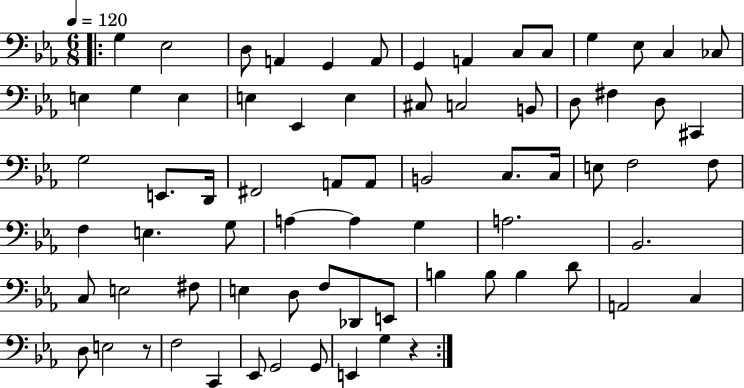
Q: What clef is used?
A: bass